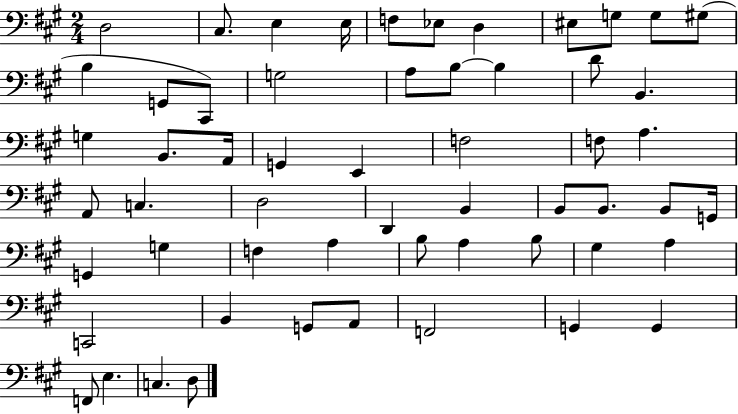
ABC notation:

X:1
T:
M:2/4
L:1/8
K:A clef=bass
D,4 | C,3/2 E,2 E,/2 | =F, _E, D,2 | ^E, =G, =G, (^G, |
B,2 =G,, C,,) | =G,4 | A, B,- B,2 | D B,,3 |
=G,2 B,,3/2 A,,/2 | =G,,2 E,,2 | =F,4 | =F, A,3 |
A,, =C,3 | D,4 | D,,2 B,,2 | B,, B,,3/2 B,, =G,,/2 |
=G,,2 =G,2 | =F,2 A,2 | B, A,2 B, | G,2 A,2 |
=C,,4 | B,,2 =G,, A,, | =F,,4 | =G,,2 =G,,2 |
=F,, E,3 | =C,3 D, |]